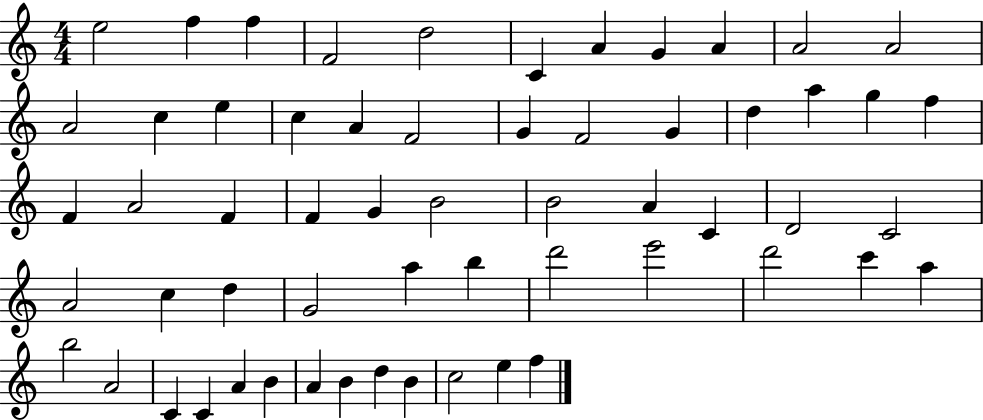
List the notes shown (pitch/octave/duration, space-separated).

E5/h F5/q F5/q F4/h D5/h C4/q A4/q G4/q A4/q A4/h A4/h A4/h C5/q E5/q C5/q A4/q F4/h G4/q F4/h G4/q D5/q A5/q G5/q F5/q F4/q A4/h F4/q F4/q G4/q B4/h B4/h A4/q C4/q D4/h C4/h A4/h C5/q D5/q G4/h A5/q B5/q D6/h E6/h D6/h C6/q A5/q B5/h A4/h C4/q C4/q A4/q B4/q A4/q B4/q D5/q B4/q C5/h E5/q F5/q